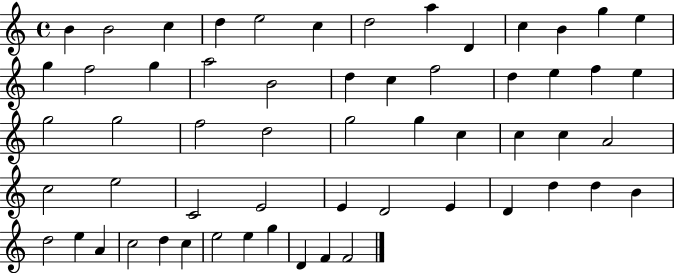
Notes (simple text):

B4/q B4/h C5/q D5/q E5/h C5/q D5/h A5/q D4/q C5/q B4/q G5/q E5/q G5/q F5/h G5/q A5/h B4/h D5/q C5/q F5/h D5/q E5/q F5/q E5/q G5/h G5/h F5/h D5/h G5/h G5/q C5/q C5/q C5/q A4/h C5/h E5/h C4/h E4/h E4/q D4/h E4/q D4/q D5/q D5/q B4/q D5/h E5/q A4/q C5/h D5/q C5/q E5/h E5/q G5/q D4/q F4/q F4/h